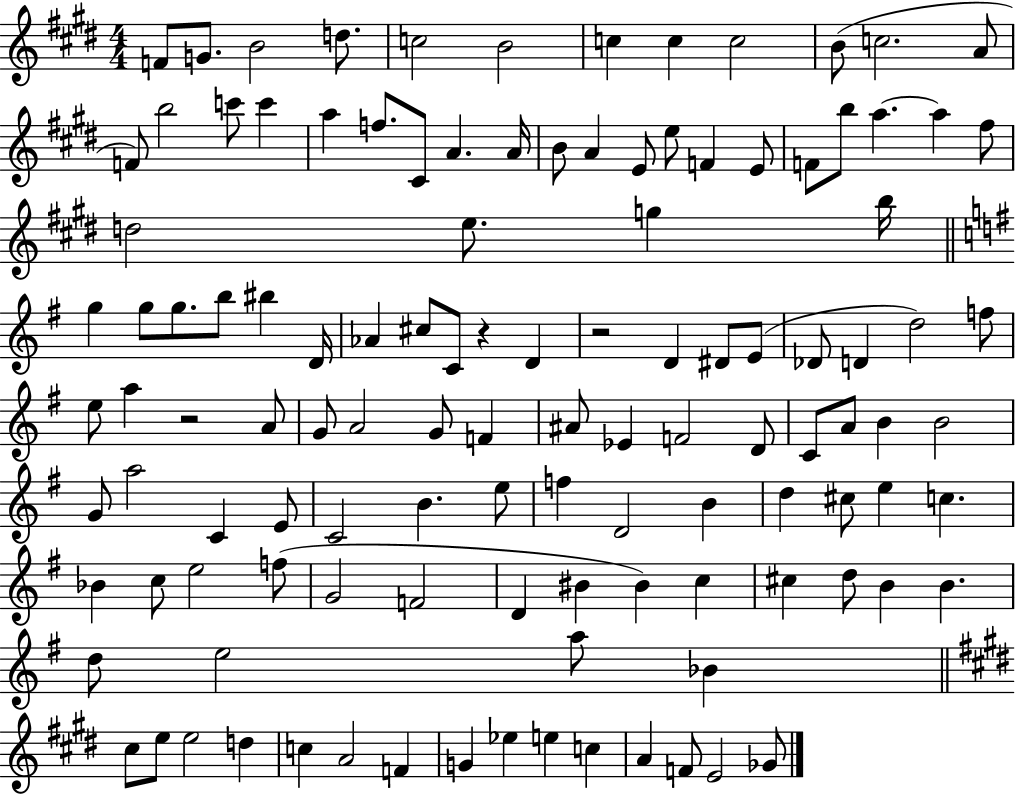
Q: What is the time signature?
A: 4/4